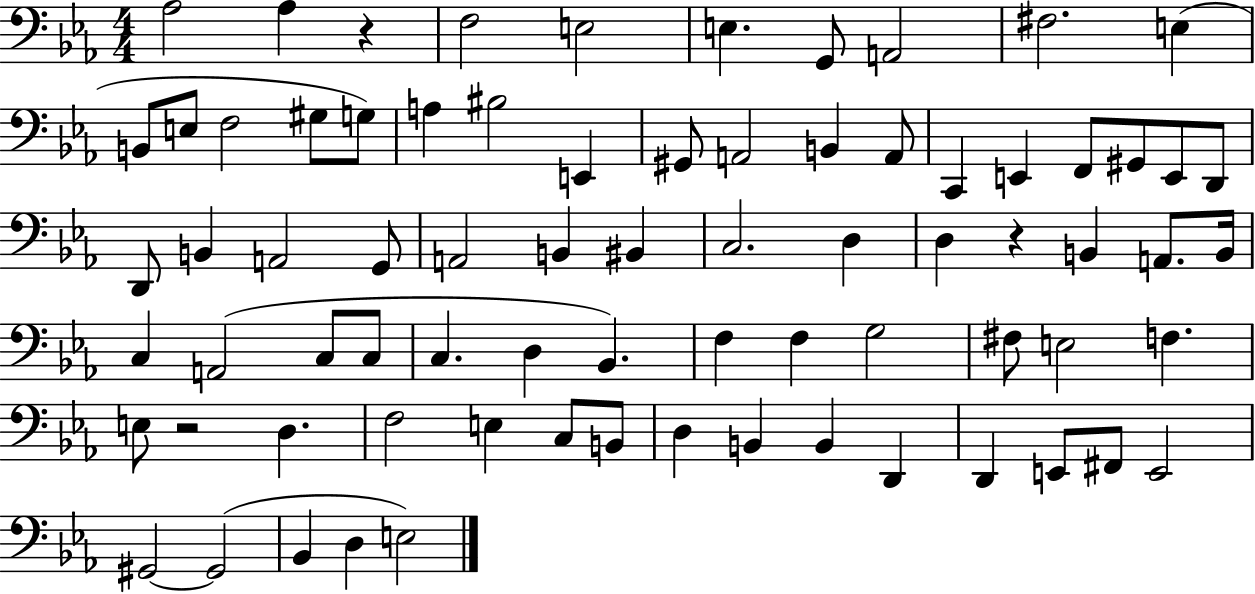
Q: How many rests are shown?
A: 3